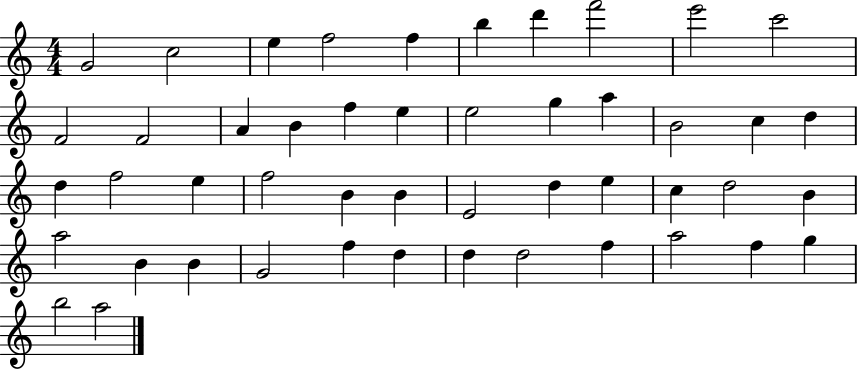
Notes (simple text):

G4/h C5/h E5/q F5/h F5/q B5/q D6/q F6/h E6/h C6/h F4/h F4/h A4/q B4/q F5/q E5/q E5/h G5/q A5/q B4/h C5/q D5/q D5/q F5/h E5/q F5/h B4/q B4/q E4/h D5/q E5/q C5/q D5/h B4/q A5/h B4/q B4/q G4/h F5/q D5/q D5/q D5/h F5/q A5/h F5/q G5/q B5/h A5/h